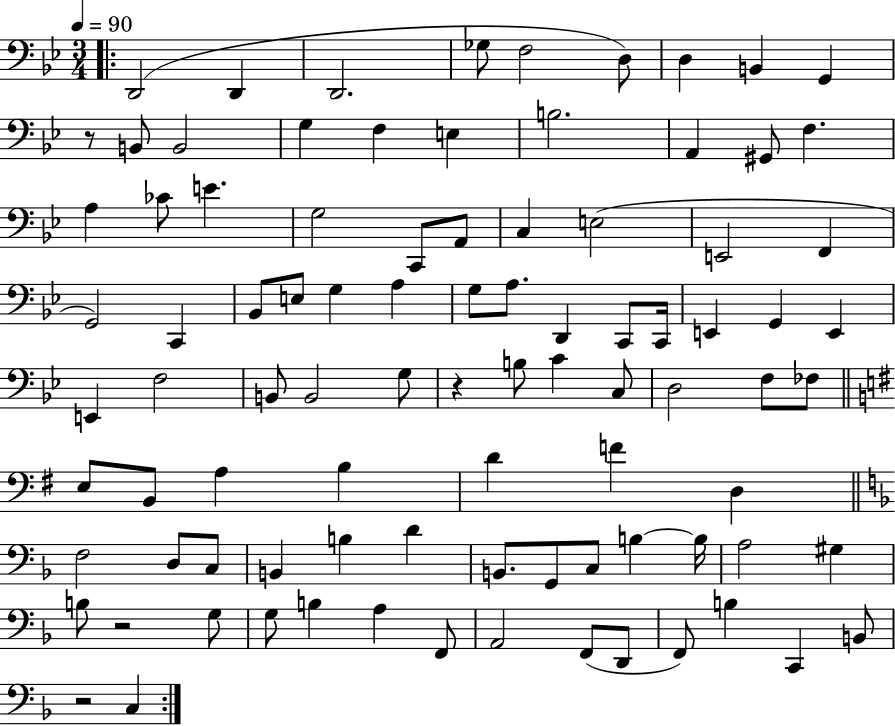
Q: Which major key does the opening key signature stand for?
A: Bb major